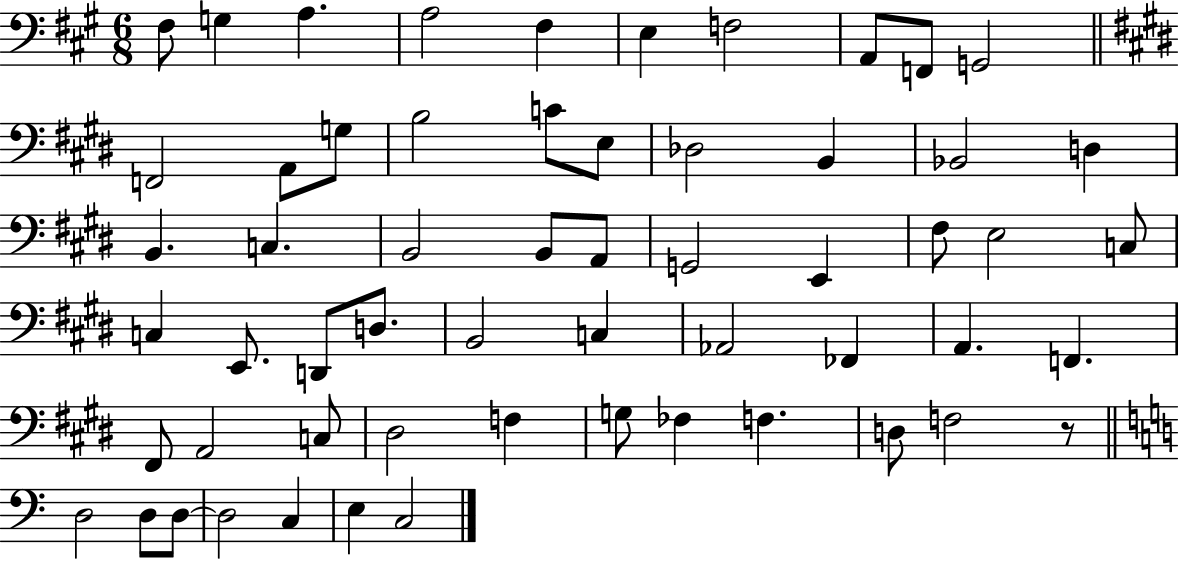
{
  \clef bass
  \numericTimeSignature
  \time 6/8
  \key a \major
  fis8 g4 a4. | a2 fis4 | e4 f2 | a,8 f,8 g,2 | \break \bar "||" \break \key e \major f,2 a,8 g8 | b2 c'8 e8 | des2 b,4 | bes,2 d4 | \break b,4. c4. | b,2 b,8 a,8 | g,2 e,4 | fis8 e2 c8 | \break c4 e,8. d,8 d8. | b,2 c4 | aes,2 fes,4 | a,4. f,4. | \break fis,8 a,2 c8 | dis2 f4 | g8 fes4 f4. | d8 f2 r8 | \break \bar "||" \break \key c \major d2 d8 d8~ | d2 c4 | e4 c2 | \bar "|."
}